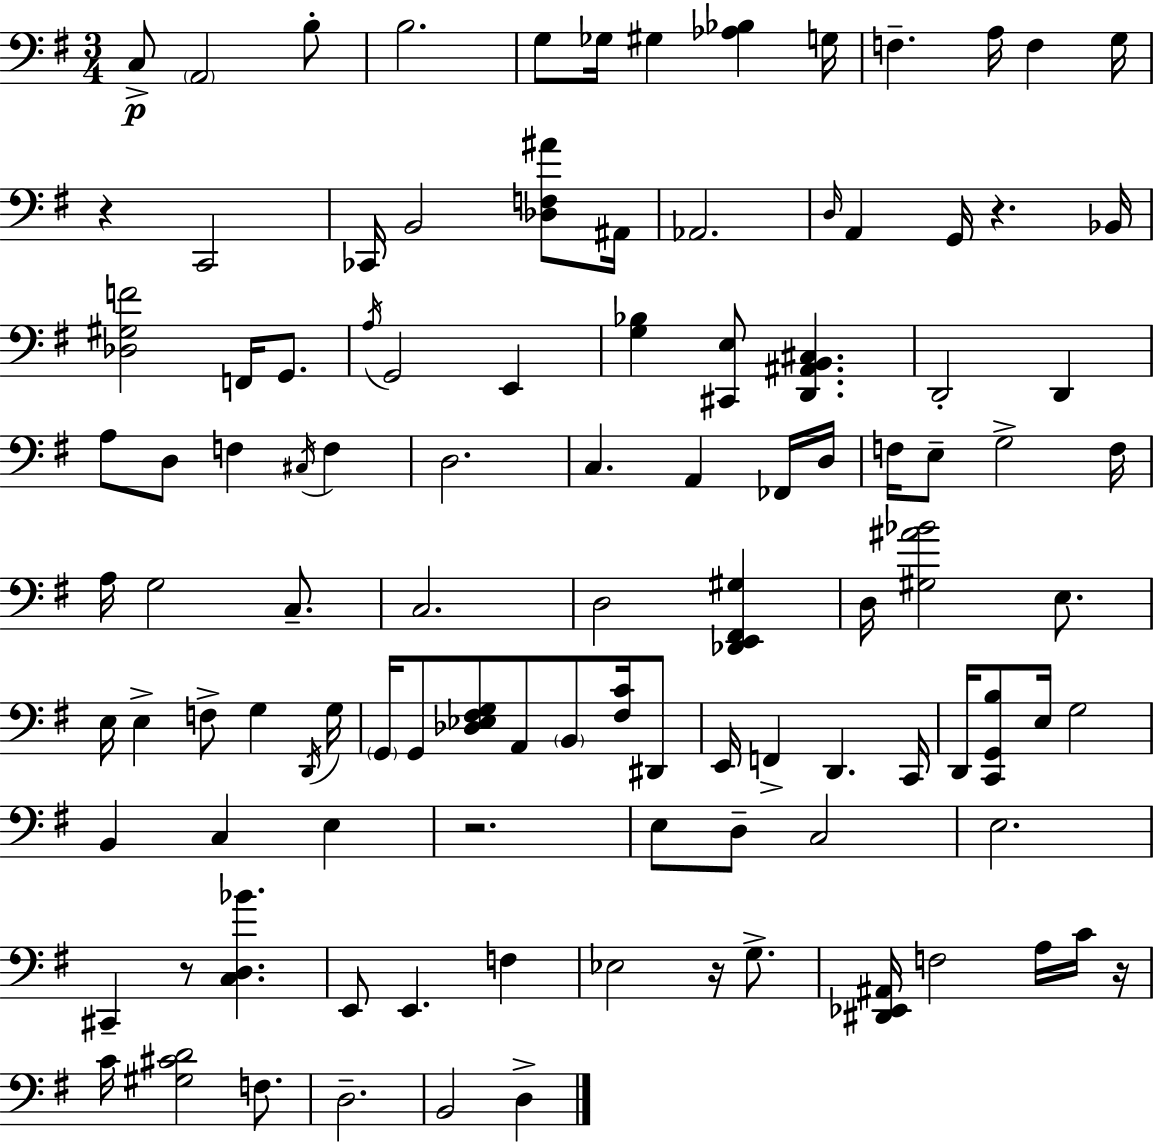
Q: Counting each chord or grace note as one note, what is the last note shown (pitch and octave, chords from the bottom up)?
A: D3